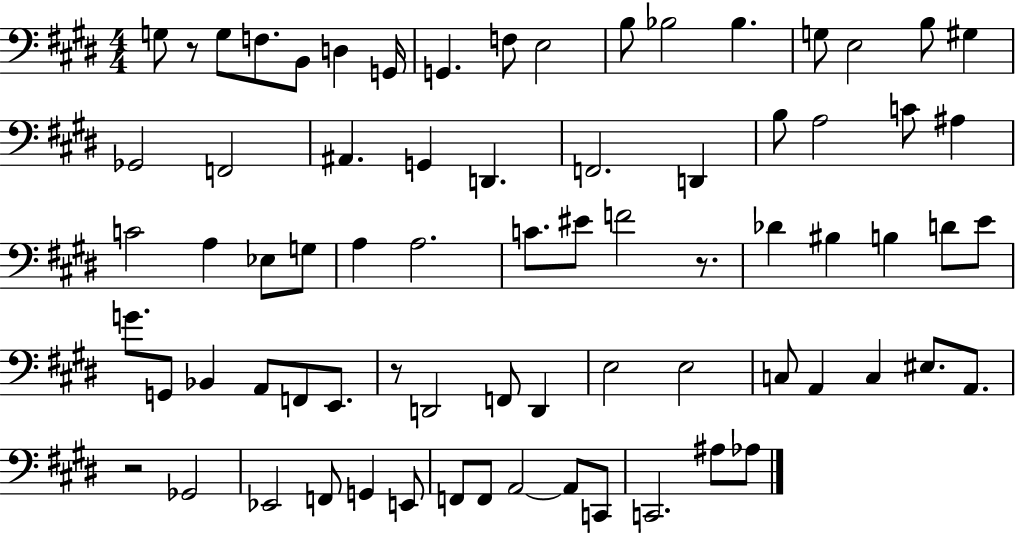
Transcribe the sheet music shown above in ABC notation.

X:1
T:
M:4/4
L:1/8
K:E clef=bass
=G, z =G, =F,3/2 B,, =D,2 =G,,/2 | =G,,3 =F, E,4 | B, _B,4 _B,3 | =G, E,4 B, ^G,2 |
_G,,4 =F,,4 | ^A,,3 =G,,2 =D,,3 | =F,,6 =D,,2 | B, A,4 =C ^A,2 |
=C4 A,2 _E, =G, | A,2 A,6 | =C3/2 ^E =F4 z3/2 | _D2 ^B,2 =B,2 =D E |
=G3/2 =G,, _B,,2 A,, =F,, E,,3/2 | z =D,,4 =F,, =D,,2 | E,4 E,4 | =C, A,,2 =C,2 ^E,3/2 A,,3/2 |
z4 _G,,4 | _E,,4 =F,, =G,,2 =E,, | =F,, =F,, A,,4- A,, =C,, | =C,,6 ^A, _A, |]